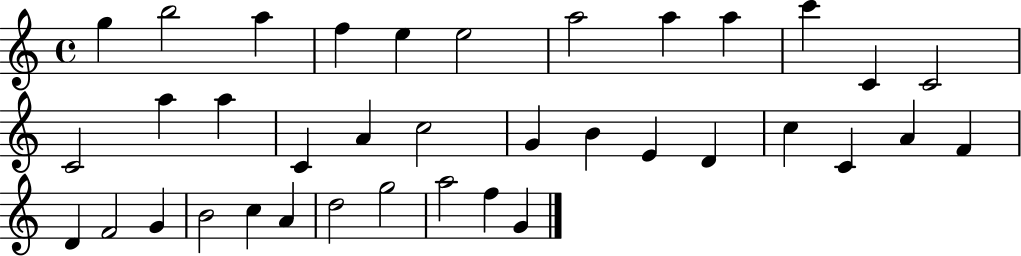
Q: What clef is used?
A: treble